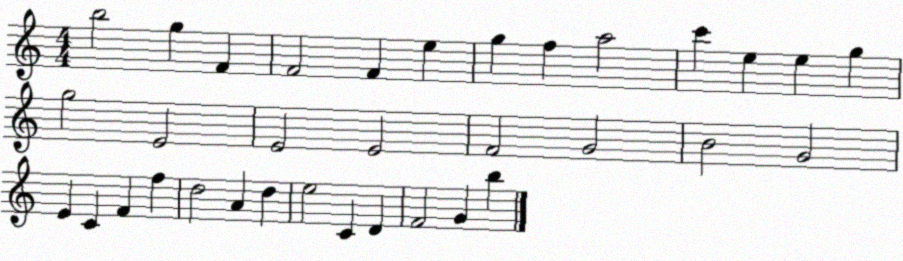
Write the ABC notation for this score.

X:1
T:
M:4/4
L:1/8
K:C
b4 g2 F2 | F4 F2 e2 | g2 f2 a4 | c'2 e2 e2 g2 |
g4 E4 | E4 E4 | F4 G4 | B4 G4 |
E2 C2 F2 f2 | d4 A2 d2 | e4 C2 D2 | F4 G2 b2 |]